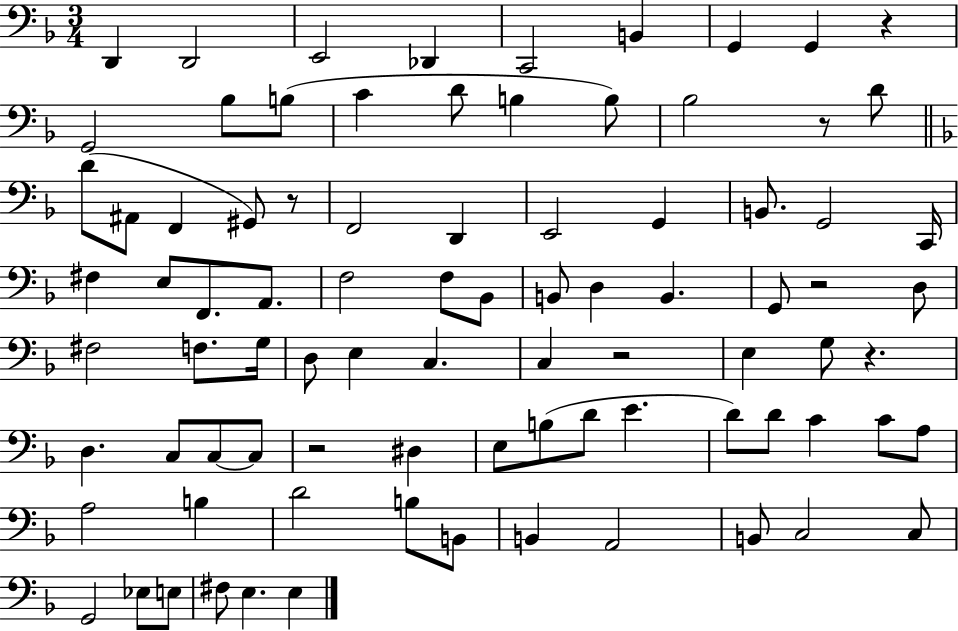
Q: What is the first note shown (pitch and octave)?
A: D2